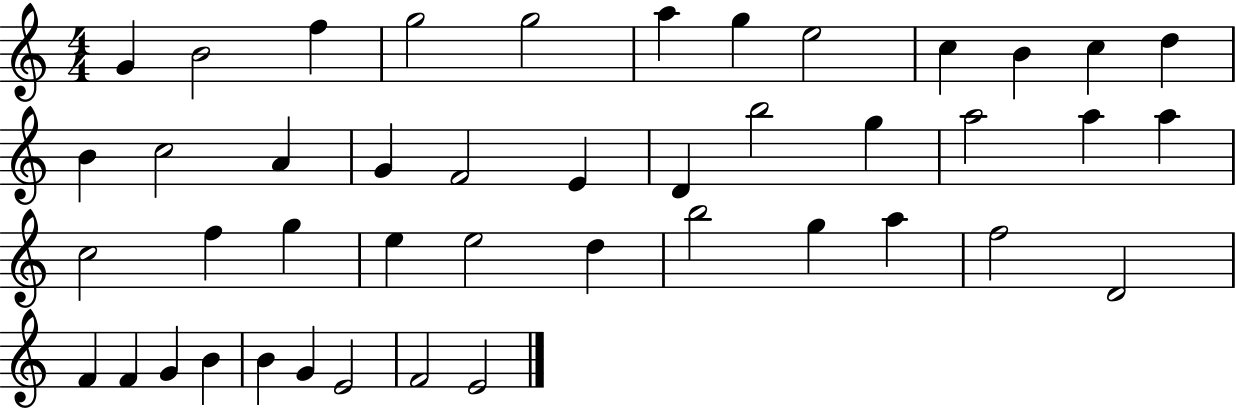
G4/q B4/h F5/q G5/h G5/h A5/q G5/q E5/h C5/q B4/q C5/q D5/q B4/q C5/h A4/q G4/q F4/h E4/q D4/q B5/h G5/q A5/h A5/q A5/q C5/h F5/q G5/q E5/q E5/h D5/q B5/h G5/q A5/q F5/h D4/h F4/q F4/q G4/q B4/q B4/q G4/q E4/h F4/h E4/h